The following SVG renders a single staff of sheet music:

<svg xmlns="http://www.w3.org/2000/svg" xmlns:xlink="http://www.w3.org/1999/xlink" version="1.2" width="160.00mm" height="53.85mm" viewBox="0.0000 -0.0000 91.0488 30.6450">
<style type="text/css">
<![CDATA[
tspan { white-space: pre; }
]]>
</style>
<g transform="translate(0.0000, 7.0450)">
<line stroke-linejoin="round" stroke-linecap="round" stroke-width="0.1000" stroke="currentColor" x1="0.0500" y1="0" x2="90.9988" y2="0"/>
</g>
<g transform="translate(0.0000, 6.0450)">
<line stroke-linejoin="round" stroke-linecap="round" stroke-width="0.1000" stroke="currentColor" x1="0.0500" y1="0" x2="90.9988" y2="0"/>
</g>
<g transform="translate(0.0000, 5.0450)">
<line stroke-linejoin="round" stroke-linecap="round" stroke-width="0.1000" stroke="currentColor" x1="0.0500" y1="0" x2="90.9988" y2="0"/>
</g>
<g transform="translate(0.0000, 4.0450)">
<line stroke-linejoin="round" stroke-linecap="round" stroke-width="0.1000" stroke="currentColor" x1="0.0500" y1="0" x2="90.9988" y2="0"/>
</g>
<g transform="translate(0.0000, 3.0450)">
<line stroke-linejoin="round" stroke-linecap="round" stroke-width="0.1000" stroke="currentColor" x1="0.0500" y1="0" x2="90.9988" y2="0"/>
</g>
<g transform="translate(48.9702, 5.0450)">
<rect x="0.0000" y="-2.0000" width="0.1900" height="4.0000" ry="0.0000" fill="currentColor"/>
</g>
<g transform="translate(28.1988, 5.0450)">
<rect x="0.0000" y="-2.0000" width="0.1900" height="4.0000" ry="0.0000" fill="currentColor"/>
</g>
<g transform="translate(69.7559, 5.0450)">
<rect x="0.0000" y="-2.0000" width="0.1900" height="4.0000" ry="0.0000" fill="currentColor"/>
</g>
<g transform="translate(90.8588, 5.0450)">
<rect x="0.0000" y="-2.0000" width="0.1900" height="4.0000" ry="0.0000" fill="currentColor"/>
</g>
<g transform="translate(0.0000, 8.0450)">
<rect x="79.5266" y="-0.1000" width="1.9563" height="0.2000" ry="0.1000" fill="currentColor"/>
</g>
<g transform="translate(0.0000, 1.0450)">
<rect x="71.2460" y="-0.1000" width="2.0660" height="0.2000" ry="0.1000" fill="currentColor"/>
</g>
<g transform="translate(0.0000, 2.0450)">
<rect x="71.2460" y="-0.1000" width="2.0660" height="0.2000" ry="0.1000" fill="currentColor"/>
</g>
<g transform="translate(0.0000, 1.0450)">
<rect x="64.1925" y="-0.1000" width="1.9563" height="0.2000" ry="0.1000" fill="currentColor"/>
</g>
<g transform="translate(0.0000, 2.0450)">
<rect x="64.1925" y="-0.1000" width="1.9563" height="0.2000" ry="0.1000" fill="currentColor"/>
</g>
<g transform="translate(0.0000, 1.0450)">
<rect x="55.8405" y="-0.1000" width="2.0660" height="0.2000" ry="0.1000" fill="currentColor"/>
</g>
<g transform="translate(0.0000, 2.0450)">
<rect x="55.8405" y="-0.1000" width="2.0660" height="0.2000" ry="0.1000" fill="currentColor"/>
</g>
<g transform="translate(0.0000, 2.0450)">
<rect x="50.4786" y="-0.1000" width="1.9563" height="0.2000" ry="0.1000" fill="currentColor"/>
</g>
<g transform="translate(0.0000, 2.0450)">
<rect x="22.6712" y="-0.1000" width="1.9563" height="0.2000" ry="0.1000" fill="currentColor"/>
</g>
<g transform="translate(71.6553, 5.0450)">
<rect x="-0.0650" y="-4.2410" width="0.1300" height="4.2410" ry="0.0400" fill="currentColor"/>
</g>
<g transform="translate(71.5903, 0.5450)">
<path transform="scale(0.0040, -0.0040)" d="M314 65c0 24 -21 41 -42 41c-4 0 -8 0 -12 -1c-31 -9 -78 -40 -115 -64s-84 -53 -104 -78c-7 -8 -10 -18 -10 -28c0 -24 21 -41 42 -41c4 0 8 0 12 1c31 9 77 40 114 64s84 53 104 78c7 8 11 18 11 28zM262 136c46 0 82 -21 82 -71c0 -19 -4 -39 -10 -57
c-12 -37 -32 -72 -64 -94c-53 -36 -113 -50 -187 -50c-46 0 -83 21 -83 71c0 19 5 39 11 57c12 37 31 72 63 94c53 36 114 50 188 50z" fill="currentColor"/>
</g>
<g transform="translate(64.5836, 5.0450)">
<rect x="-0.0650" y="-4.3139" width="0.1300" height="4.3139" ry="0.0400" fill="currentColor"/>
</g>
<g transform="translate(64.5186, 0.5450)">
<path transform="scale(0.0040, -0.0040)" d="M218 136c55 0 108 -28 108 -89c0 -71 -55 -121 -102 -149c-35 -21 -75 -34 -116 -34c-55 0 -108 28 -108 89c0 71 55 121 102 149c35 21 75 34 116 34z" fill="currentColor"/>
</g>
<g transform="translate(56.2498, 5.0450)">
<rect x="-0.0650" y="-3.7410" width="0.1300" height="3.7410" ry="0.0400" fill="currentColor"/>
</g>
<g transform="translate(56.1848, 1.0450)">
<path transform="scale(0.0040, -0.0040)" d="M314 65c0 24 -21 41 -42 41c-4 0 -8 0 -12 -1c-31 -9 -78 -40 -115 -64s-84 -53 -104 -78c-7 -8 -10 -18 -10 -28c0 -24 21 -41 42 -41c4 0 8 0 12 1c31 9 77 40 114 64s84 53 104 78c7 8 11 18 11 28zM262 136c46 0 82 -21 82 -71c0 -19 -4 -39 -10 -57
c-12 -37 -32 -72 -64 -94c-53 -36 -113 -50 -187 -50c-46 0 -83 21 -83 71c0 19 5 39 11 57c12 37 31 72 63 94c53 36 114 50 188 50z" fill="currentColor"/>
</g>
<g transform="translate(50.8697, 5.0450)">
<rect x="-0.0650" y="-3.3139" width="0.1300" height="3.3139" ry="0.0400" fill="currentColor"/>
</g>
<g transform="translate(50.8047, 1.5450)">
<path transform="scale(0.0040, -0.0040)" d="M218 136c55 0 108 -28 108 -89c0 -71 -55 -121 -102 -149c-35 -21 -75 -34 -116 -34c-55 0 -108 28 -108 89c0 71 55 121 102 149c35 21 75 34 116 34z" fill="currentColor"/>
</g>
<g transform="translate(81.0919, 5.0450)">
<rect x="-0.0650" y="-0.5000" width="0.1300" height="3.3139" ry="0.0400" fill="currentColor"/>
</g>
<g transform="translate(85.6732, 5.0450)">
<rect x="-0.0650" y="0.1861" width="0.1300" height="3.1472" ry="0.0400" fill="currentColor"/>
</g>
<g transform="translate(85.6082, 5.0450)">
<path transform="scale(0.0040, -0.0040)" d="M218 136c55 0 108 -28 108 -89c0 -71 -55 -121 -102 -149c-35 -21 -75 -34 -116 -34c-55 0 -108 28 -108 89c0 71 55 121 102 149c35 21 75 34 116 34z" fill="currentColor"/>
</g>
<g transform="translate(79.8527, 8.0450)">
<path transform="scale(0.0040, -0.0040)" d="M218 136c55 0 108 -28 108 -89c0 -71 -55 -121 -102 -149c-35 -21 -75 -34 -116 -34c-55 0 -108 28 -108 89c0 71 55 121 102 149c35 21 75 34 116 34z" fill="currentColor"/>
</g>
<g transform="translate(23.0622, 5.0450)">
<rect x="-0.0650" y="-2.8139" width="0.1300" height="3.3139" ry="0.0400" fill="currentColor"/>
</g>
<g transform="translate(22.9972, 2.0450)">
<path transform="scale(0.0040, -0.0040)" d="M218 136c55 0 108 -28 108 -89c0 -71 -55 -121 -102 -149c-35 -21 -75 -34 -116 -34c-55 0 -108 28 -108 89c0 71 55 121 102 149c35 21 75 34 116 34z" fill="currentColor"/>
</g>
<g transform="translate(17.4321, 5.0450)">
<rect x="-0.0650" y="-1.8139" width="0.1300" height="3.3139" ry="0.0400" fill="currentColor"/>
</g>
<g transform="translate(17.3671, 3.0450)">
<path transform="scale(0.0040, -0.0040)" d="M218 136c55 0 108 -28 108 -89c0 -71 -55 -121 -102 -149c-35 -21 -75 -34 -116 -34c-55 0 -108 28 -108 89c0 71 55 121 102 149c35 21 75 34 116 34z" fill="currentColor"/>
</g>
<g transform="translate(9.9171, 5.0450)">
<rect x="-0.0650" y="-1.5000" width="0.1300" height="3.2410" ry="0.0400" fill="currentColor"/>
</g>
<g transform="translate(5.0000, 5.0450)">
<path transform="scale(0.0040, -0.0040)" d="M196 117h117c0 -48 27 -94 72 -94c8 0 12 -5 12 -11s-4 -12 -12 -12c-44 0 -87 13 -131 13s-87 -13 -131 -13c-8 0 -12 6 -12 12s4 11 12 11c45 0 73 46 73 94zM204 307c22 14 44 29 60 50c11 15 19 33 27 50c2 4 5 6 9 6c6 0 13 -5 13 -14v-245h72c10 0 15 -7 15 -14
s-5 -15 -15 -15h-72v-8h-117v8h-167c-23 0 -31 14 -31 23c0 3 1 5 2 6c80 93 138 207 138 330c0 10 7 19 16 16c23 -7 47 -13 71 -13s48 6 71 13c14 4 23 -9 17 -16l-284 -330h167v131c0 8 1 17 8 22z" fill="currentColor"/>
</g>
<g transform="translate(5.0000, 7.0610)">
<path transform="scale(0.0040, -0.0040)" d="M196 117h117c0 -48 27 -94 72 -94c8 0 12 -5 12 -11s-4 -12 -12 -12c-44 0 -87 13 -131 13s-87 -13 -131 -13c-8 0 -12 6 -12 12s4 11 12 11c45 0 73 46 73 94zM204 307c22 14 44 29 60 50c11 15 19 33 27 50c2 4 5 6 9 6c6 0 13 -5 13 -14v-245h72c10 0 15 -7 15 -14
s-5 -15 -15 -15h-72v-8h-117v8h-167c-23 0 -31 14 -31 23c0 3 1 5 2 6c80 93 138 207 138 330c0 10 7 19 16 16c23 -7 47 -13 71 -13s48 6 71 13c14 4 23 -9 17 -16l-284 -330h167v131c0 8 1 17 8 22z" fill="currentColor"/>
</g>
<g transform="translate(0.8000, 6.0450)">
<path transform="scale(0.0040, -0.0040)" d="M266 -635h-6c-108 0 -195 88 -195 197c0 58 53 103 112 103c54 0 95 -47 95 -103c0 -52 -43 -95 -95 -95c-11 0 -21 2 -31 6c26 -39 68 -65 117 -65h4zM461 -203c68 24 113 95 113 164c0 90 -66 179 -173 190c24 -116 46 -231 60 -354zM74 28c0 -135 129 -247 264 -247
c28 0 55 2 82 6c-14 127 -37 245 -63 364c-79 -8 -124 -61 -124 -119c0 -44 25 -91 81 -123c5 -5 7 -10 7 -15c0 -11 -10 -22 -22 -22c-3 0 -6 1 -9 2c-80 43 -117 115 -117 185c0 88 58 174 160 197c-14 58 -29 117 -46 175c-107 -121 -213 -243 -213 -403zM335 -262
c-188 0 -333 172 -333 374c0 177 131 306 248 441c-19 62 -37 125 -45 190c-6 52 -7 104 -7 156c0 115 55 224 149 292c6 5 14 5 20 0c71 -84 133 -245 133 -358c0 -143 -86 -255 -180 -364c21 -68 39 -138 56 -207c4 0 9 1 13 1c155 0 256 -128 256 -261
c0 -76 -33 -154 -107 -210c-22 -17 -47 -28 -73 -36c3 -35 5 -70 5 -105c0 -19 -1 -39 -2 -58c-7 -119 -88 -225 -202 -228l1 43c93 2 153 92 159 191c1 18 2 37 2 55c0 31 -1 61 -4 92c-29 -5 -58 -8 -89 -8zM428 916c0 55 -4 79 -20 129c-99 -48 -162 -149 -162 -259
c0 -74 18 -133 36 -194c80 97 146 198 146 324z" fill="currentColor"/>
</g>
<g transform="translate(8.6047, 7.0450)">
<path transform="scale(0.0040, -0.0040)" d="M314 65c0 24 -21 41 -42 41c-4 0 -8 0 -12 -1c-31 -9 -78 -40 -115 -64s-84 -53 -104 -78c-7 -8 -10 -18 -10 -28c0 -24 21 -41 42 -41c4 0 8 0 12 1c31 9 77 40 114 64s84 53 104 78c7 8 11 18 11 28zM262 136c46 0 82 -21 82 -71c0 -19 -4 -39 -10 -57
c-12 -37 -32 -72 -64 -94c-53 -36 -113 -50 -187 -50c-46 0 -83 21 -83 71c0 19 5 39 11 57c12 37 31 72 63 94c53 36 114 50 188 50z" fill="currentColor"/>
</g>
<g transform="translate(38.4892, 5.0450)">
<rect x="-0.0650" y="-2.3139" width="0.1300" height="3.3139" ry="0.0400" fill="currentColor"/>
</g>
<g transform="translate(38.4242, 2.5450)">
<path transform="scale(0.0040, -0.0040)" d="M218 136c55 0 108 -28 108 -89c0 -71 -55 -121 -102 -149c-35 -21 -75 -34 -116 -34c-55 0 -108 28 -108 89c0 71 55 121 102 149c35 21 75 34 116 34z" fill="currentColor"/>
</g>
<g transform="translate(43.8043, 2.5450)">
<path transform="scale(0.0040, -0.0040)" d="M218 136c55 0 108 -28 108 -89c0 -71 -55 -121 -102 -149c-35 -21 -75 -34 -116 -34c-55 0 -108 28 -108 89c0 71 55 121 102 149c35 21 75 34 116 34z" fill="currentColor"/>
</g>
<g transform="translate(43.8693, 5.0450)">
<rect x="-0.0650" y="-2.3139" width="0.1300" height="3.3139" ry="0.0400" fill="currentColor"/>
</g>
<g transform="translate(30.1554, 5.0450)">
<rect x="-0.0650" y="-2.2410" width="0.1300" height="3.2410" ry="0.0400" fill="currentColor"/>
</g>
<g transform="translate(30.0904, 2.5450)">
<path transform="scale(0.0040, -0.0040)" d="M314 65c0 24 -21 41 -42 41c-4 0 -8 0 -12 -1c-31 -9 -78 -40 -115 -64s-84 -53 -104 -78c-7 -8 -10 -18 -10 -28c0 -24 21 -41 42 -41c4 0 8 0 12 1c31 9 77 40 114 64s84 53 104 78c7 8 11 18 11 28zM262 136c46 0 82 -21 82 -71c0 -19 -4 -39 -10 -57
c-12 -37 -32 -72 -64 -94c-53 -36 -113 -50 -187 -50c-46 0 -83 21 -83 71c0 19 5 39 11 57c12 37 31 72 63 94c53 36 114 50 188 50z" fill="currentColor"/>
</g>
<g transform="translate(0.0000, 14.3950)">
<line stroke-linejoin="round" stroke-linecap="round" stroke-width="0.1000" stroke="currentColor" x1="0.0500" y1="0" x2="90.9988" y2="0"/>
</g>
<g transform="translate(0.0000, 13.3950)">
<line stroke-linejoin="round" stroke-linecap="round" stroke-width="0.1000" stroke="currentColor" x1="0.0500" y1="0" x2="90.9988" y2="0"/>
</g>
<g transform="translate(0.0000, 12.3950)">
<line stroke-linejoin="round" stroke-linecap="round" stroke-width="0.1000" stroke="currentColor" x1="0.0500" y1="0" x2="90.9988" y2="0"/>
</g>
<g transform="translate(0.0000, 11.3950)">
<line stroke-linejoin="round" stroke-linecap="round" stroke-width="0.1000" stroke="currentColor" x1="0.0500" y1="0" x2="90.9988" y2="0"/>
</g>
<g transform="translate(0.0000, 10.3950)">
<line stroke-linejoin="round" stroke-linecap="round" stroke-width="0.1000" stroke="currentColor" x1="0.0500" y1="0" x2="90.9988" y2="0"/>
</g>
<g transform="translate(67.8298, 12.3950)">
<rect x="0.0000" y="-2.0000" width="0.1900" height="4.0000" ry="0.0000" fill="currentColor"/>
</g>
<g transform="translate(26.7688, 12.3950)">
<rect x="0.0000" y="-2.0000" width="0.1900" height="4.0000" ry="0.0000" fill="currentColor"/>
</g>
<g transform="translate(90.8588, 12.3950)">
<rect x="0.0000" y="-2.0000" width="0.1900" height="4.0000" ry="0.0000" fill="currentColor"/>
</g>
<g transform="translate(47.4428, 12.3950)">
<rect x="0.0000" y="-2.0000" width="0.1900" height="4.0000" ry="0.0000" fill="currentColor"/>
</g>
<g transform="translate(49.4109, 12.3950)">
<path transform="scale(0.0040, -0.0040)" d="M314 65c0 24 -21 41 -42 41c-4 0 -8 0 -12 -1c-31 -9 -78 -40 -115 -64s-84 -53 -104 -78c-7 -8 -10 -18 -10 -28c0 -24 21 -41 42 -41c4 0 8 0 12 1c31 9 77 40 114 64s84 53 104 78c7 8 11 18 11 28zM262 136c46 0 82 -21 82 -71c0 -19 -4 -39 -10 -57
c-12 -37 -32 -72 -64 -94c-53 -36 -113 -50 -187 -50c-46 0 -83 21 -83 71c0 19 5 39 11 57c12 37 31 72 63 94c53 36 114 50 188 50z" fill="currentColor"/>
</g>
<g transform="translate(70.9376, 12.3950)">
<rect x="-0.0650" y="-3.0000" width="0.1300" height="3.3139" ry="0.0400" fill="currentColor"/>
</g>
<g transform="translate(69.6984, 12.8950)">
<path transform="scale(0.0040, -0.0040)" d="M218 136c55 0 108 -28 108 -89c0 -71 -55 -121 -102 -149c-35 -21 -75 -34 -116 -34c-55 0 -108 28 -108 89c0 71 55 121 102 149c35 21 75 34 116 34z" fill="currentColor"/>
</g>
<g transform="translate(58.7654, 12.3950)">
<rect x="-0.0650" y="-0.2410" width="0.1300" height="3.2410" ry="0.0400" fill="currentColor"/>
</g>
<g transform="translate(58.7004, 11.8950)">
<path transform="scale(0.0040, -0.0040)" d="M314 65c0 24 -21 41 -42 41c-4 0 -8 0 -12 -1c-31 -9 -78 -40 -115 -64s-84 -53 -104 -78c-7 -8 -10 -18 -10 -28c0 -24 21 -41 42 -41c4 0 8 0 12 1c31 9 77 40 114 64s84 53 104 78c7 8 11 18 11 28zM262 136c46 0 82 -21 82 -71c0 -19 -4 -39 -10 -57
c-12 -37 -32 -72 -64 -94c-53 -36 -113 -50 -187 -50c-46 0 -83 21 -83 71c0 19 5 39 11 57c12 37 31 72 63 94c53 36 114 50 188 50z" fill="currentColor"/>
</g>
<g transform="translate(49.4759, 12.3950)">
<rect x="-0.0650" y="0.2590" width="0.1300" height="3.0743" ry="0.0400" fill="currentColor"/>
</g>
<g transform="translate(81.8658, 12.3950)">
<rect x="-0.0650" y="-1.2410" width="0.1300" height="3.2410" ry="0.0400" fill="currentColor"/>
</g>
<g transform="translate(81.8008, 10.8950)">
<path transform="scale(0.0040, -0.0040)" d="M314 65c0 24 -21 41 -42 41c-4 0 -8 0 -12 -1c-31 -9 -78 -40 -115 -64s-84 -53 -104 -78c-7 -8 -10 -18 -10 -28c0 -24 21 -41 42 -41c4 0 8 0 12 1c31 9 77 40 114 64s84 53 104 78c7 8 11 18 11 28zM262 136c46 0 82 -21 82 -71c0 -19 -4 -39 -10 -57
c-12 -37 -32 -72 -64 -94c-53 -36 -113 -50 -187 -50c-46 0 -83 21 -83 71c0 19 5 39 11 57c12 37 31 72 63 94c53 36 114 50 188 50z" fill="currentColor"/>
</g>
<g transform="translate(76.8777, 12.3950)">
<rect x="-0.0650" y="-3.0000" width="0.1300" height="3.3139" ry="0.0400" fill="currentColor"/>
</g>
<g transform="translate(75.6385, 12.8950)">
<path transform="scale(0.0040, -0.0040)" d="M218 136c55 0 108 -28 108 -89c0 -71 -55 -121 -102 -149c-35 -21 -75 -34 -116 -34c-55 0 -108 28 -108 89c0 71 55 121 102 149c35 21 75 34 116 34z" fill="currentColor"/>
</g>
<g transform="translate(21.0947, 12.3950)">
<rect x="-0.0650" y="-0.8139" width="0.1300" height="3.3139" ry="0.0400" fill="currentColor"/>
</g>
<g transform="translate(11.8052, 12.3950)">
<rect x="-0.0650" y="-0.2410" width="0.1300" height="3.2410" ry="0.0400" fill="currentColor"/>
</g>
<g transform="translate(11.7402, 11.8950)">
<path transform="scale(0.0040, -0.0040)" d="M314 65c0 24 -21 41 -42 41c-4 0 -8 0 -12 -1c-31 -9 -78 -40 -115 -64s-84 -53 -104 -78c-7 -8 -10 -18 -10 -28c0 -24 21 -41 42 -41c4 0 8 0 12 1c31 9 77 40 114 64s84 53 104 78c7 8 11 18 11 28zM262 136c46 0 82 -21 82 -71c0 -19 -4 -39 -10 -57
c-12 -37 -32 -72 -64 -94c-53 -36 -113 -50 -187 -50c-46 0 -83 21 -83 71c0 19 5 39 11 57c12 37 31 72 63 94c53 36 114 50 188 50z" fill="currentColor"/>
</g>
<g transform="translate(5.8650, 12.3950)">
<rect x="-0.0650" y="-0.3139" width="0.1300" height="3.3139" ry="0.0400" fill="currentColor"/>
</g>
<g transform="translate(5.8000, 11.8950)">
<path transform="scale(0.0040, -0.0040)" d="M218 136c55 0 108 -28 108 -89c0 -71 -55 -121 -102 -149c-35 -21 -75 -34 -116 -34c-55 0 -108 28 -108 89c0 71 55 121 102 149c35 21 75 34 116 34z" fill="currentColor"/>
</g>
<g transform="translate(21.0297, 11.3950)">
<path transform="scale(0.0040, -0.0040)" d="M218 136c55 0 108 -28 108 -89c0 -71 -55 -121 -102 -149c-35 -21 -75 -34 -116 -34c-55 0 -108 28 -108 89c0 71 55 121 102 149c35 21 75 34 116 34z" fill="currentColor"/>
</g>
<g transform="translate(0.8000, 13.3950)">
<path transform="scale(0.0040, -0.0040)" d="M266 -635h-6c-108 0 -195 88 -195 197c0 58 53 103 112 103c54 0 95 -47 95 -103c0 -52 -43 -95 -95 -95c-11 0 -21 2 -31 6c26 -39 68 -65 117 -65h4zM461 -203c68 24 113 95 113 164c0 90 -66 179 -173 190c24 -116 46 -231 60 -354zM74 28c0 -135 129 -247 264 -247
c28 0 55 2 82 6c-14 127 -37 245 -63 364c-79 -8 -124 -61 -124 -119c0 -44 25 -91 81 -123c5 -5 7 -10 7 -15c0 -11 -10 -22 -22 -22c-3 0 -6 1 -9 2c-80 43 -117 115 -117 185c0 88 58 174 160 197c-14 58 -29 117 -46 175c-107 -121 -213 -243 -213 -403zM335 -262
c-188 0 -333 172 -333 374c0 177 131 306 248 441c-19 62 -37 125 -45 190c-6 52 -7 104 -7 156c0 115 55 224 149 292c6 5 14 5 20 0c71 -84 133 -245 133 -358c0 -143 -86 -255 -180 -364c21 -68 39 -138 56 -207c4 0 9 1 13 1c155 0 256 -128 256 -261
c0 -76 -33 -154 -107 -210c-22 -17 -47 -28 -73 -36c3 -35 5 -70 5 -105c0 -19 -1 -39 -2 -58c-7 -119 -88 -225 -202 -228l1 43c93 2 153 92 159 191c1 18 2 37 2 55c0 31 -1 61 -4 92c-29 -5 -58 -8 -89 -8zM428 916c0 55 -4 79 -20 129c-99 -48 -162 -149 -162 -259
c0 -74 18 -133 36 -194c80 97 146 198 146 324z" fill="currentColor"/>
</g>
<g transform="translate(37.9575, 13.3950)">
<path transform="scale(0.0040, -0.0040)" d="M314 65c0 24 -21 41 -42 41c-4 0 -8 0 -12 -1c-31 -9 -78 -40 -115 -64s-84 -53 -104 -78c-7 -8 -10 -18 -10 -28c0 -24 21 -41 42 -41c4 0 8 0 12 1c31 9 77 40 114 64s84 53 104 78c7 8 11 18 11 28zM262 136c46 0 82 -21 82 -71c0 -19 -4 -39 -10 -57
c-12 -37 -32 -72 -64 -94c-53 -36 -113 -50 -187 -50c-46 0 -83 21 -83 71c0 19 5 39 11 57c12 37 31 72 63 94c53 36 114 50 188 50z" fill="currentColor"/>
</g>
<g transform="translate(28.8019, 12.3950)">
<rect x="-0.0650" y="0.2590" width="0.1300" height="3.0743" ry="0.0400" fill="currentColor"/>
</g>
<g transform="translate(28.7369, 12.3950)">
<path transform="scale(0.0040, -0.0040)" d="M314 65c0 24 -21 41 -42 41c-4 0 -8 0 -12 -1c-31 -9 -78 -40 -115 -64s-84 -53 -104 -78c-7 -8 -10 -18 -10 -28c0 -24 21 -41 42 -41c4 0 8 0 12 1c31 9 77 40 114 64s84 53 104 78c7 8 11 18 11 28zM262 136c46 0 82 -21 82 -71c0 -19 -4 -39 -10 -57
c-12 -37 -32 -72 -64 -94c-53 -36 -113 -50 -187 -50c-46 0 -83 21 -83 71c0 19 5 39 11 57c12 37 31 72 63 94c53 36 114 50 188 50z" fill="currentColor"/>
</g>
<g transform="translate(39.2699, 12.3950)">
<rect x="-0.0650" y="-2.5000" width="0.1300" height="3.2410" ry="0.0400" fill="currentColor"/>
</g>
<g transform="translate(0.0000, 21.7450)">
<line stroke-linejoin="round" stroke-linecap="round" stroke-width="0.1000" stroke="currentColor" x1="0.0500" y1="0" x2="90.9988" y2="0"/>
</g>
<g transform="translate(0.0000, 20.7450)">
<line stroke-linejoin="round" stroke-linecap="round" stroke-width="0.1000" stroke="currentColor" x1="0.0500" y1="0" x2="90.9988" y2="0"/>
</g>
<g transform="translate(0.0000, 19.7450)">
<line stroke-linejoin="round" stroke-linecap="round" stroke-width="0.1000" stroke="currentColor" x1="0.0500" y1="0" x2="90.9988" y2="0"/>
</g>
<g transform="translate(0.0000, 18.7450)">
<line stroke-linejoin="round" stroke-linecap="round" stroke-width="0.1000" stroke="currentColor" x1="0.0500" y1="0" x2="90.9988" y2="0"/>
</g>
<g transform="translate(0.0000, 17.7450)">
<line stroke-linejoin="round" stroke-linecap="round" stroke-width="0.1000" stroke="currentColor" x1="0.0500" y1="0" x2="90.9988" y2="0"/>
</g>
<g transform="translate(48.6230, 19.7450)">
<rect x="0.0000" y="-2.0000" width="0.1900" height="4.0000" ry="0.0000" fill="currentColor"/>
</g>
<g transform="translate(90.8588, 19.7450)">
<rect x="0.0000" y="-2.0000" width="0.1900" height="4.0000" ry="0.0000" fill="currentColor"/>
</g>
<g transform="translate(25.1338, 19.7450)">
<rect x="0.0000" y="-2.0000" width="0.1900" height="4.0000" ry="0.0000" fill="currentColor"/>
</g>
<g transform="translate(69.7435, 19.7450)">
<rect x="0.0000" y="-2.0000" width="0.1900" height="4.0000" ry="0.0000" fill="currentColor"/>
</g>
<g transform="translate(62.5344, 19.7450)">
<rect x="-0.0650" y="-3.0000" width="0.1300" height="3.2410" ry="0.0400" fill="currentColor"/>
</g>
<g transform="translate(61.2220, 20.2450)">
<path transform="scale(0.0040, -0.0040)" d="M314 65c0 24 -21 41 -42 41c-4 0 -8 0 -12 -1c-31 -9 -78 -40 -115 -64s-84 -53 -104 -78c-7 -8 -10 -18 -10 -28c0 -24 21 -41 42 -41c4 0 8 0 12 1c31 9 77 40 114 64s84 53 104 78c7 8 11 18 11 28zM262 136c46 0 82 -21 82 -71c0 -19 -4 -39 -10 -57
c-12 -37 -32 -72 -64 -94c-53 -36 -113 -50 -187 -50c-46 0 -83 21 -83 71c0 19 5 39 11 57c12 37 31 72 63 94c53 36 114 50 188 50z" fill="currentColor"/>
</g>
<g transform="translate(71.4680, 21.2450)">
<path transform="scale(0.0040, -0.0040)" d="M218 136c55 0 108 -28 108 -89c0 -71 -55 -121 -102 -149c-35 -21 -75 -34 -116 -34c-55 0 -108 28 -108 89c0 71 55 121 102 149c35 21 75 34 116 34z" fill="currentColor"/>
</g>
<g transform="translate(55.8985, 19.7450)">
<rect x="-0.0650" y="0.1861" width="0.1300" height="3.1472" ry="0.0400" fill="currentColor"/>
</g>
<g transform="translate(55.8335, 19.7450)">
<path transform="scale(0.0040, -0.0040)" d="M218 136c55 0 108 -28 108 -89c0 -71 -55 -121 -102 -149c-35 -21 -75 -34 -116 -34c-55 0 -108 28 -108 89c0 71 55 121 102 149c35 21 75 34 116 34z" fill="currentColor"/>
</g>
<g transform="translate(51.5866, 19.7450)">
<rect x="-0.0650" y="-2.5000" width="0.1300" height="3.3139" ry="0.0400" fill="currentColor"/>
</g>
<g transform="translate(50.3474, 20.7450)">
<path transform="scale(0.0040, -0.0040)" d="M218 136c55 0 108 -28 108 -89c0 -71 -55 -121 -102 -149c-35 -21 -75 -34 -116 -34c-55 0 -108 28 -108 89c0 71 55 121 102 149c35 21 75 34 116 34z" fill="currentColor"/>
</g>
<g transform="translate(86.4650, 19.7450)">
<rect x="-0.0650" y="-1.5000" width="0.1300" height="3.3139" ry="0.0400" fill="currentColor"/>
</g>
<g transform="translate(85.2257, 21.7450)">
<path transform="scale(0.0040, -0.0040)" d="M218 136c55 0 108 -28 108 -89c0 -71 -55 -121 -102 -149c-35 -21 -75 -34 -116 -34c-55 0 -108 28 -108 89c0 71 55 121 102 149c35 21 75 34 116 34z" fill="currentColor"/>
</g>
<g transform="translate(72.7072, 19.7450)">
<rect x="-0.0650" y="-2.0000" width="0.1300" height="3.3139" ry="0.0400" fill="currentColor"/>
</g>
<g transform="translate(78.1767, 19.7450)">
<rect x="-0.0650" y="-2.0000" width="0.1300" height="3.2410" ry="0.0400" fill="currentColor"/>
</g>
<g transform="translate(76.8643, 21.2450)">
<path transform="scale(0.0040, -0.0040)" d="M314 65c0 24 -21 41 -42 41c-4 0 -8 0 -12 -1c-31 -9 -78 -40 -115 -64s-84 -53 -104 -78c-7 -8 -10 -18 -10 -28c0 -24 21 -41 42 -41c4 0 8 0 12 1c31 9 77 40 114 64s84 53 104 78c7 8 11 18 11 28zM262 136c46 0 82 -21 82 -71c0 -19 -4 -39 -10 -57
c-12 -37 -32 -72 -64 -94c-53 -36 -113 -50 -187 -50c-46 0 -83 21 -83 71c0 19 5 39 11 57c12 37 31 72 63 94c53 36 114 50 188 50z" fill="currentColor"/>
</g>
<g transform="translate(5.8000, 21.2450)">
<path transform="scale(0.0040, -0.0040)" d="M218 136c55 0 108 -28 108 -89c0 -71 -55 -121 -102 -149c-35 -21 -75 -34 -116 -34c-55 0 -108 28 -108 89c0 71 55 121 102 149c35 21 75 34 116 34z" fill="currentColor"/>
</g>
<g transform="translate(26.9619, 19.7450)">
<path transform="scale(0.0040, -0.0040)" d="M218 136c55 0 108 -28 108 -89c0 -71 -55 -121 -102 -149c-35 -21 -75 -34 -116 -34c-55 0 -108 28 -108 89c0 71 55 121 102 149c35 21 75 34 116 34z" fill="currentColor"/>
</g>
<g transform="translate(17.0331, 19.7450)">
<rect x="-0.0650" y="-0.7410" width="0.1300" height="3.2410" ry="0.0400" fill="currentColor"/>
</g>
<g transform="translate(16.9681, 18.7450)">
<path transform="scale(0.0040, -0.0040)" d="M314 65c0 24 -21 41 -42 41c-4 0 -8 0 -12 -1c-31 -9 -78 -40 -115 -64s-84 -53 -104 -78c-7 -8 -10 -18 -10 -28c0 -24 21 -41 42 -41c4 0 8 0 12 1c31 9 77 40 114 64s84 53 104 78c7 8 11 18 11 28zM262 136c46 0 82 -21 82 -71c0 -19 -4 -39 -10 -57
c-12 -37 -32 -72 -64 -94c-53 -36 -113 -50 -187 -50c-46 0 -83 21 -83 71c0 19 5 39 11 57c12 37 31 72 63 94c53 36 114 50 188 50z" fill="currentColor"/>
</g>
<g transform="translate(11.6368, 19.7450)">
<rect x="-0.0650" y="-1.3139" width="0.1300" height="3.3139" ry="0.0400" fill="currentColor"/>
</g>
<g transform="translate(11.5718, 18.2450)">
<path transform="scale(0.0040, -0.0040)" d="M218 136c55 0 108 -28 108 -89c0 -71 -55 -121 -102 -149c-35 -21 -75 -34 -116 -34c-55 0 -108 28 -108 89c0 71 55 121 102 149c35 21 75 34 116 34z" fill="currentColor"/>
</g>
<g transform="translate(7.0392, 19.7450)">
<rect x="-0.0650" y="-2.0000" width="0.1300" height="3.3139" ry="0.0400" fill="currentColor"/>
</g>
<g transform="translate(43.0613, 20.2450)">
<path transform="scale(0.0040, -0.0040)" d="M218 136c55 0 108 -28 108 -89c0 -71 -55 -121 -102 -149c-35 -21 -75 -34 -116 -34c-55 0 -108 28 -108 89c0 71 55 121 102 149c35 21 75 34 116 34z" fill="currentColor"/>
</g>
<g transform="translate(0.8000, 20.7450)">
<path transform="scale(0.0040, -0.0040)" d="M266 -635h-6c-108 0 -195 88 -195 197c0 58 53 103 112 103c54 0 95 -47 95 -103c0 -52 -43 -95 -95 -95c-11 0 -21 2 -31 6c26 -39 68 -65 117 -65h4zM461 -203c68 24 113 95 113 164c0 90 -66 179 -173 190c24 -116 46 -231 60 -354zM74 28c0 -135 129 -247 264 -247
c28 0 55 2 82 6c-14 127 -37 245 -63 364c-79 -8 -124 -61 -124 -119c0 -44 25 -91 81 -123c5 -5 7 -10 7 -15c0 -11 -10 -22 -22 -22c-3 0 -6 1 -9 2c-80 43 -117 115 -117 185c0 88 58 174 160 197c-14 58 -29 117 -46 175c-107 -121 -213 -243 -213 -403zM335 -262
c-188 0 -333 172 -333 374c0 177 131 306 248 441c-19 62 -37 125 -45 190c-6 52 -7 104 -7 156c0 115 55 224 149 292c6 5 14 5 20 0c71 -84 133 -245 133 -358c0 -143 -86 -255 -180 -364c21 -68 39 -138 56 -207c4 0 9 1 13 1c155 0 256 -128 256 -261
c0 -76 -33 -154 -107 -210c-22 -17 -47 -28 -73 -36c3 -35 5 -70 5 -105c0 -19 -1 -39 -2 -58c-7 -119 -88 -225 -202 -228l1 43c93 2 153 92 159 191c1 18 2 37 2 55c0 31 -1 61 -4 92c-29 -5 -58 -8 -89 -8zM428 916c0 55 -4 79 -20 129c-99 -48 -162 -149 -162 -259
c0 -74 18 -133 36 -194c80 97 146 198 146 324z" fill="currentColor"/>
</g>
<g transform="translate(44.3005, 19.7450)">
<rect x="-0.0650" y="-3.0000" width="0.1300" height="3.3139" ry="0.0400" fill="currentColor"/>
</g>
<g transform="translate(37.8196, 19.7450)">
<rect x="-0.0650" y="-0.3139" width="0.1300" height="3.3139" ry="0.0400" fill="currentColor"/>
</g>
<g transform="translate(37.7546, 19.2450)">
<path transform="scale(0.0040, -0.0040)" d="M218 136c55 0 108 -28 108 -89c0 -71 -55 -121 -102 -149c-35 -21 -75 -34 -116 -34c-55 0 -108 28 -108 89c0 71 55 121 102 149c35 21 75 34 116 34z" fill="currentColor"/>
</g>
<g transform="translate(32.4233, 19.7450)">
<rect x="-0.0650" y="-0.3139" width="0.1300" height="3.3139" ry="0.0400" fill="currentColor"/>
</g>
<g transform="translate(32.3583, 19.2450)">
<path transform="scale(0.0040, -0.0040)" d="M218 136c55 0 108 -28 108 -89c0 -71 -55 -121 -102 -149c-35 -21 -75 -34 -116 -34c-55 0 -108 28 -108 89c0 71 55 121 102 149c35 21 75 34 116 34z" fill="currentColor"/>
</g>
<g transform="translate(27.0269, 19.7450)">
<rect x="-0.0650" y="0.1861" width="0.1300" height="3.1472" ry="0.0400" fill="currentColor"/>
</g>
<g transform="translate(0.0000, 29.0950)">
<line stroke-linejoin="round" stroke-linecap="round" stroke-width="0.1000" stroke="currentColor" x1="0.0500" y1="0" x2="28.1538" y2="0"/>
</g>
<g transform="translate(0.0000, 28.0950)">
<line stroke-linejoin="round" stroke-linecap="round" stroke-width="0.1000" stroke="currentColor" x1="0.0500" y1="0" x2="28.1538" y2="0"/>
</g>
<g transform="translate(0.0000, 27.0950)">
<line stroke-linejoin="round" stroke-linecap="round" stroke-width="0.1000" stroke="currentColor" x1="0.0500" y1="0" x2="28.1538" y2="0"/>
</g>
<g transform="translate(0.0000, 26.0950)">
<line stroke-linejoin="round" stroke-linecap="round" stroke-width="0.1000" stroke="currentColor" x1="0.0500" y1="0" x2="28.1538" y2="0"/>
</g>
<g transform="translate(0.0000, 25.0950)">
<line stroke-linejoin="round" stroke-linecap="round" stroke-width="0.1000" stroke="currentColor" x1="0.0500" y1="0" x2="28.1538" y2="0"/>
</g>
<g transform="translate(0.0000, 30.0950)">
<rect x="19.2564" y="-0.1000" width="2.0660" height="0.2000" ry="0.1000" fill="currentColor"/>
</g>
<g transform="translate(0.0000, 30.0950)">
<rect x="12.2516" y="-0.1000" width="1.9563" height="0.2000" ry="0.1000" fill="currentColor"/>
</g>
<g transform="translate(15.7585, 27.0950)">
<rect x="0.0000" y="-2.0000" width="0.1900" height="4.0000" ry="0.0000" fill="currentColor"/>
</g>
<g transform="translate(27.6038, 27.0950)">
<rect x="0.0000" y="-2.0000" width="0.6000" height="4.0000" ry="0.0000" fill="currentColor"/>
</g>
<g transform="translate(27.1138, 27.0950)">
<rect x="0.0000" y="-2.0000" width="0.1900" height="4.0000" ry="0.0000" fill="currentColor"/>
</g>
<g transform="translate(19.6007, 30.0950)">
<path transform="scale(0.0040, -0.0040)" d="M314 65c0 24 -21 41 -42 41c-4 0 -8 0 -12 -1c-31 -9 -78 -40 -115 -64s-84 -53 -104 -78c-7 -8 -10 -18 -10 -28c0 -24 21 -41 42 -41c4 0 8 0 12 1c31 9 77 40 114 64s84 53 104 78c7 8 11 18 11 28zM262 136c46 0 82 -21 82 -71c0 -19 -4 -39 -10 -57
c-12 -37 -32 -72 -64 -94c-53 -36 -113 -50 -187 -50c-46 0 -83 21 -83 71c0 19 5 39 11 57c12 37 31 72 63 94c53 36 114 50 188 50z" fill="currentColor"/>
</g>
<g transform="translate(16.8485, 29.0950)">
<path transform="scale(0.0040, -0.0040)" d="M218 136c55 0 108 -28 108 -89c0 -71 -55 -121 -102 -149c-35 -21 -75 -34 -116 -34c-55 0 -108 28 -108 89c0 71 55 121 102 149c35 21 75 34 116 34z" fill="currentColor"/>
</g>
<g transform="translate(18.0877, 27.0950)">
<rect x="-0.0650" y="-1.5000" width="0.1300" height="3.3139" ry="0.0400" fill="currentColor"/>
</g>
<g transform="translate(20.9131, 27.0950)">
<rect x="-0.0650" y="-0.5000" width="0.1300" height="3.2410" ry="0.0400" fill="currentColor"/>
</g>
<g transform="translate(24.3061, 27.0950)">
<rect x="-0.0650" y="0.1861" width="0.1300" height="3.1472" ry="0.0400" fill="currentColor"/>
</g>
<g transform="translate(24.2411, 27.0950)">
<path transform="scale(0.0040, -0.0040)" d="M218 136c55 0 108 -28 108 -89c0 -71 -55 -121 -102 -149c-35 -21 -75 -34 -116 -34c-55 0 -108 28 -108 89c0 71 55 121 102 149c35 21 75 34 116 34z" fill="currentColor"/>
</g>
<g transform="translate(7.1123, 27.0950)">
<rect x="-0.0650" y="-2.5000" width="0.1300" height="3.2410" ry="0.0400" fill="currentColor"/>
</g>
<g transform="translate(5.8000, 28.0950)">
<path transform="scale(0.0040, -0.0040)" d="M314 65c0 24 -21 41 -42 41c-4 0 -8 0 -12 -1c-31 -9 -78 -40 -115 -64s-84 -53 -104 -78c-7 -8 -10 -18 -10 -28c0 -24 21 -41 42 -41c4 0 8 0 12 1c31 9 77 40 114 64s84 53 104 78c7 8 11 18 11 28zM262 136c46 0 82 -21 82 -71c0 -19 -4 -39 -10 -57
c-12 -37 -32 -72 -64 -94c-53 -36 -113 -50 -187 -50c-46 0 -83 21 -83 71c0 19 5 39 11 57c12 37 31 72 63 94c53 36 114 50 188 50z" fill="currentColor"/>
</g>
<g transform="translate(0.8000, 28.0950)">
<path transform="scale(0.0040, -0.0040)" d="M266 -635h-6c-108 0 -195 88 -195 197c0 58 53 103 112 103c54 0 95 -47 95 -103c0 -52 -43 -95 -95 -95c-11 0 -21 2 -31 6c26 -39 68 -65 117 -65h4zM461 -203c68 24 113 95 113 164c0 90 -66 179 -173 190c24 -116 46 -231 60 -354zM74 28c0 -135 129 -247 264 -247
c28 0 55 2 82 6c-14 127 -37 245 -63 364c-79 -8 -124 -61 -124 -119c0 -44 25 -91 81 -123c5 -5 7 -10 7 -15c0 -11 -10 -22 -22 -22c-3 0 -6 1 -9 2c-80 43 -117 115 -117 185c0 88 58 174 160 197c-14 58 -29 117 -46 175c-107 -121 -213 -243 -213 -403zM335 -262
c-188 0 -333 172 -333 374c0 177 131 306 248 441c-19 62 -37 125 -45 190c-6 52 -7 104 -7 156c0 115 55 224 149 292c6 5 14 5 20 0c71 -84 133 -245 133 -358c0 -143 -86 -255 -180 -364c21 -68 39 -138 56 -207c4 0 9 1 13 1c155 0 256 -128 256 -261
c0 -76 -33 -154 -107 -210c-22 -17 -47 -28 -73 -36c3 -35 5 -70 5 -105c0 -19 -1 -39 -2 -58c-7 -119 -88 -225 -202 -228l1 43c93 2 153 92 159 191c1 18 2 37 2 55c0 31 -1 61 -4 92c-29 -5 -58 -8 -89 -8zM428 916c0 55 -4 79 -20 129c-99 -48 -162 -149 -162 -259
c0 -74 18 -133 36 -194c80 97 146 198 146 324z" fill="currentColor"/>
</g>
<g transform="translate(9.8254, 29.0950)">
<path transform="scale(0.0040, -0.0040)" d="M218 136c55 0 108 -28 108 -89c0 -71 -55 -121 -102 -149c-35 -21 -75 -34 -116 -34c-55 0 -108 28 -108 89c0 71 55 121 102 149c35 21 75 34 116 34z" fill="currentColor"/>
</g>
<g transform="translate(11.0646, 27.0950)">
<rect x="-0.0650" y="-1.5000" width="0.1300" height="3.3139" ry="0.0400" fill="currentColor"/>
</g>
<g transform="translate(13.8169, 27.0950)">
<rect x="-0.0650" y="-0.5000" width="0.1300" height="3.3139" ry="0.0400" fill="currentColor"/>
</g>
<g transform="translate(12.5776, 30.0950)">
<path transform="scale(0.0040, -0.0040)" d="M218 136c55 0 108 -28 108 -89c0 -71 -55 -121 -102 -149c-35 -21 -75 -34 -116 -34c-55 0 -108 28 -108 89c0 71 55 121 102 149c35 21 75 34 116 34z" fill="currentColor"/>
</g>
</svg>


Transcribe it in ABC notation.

X:1
T:
M:4/4
L:1/8
K:C
E4 f2 a2 | g4 g2 g2 | b2 c'4 d'2 | d'4 C2 B2 |
c2 c4 d2 | B4 G4 | B4 c4 | A2 A2 e4 |
F2 e2 d4 | B2 c2 c2 A2 | G2 B2 A4 | F2 F4 E2 |
G4 E2 C2 | E2 C4 B2 |]